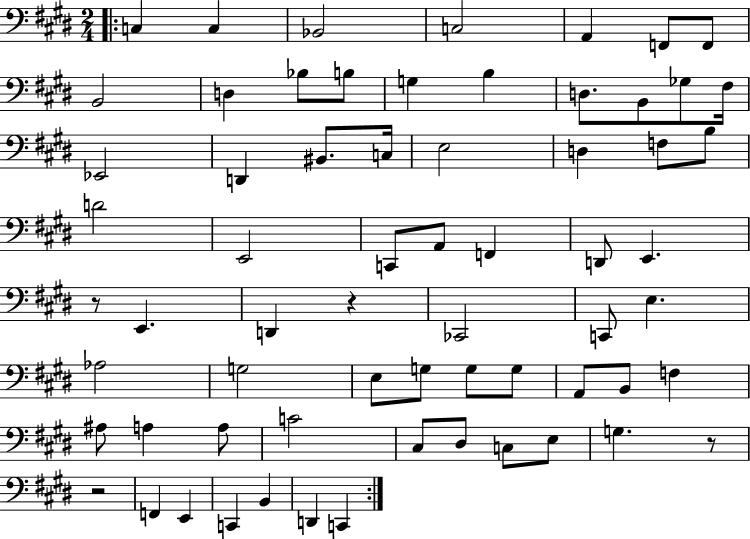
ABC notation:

X:1
T:
M:2/4
L:1/8
K:E clef=bass
|: =C,2 =C,2 | _B,,4 | =C,4 | A,,2 =F,, =F,, |
B,,4 | =D,2 _B, =B, | =G,2 B,2 | =D,3/2 B,, _G, F,/2 |
_E,,4 | =D,,2 ^B,,3/2 =C,/2 | E,4 | =D,2 =F, B, |
=D4 | E,,4 | =C,, A,, =F,,2 | =D,, E,,3 |
z E,,3 | =D,,2 z2 | _C,,4 | =C,, E,3 |
_A,4 | =G,4 | E, =G, =G, =G, | A,, B,, =F,2 |
^A, =A,2 =A, | =C4 | C, D, =C, E, | =G,3 z |
z4 | =F,,2 E,,2 | =C,,2 B,,2 | =D,,2 =C,,2 :|